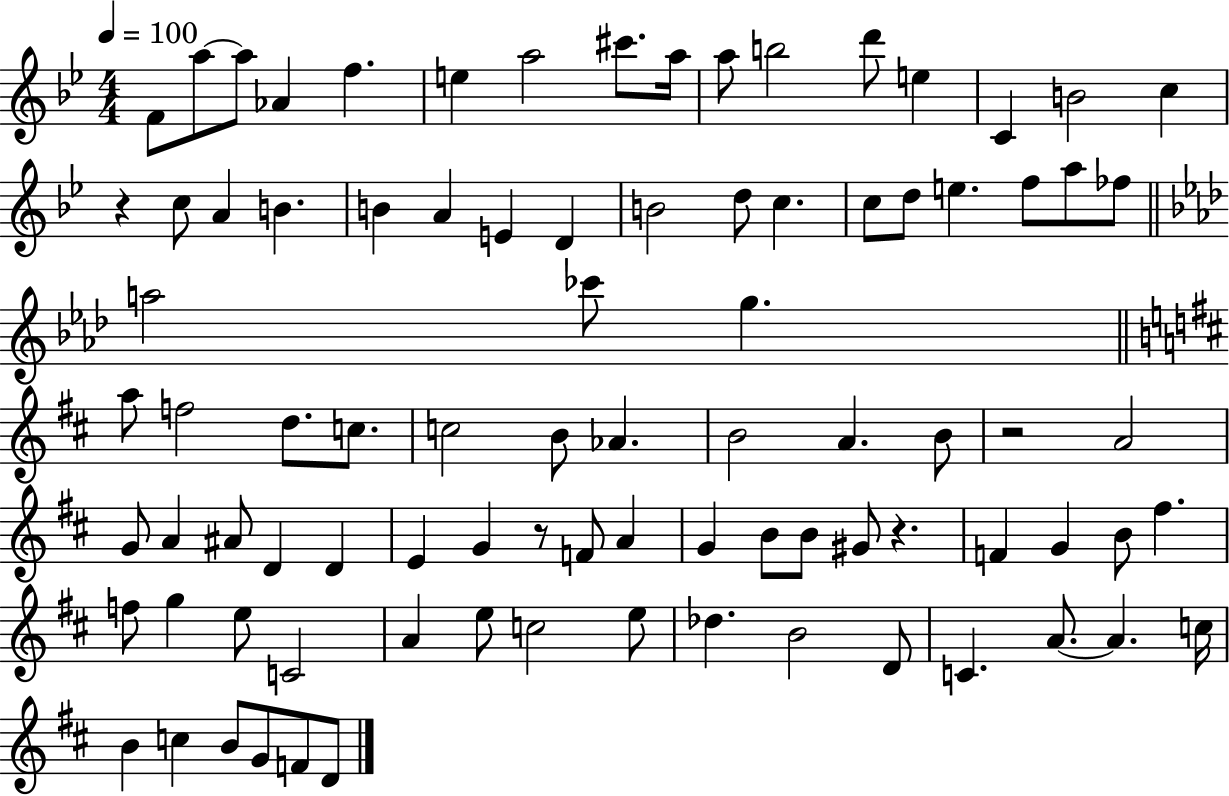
F4/e A5/e A5/e Ab4/q F5/q. E5/q A5/h C#6/e. A5/s A5/e B5/h D6/e E5/q C4/q B4/h C5/q R/q C5/e A4/q B4/q. B4/q A4/q E4/q D4/q B4/h D5/e C5/q. C5/e D5/e E5/q. F5/e A5/e Fb5/e A5/h Cb6/e G5/q. A5/e F5/h D5/e. C5/e. C5/h B4/e Ab4/q. B4/h A4/q. B4/e R/h A4/h G4/e A4/q A#4/e D4/q D4/q E4/q G4/q R/e F4/e A4/q G4/q B4/e B4/e G#4/e R/q. F4/q G4/q B4/e F#5/q. F5/e G5/q E5/e C4/h A4/q E5/e C5/h E5/e Db5/q. B4/h D4/e C4/q. A4/e. A4/q. C5/s B4/q C5/q B4/e G4/e F4/e D4/e